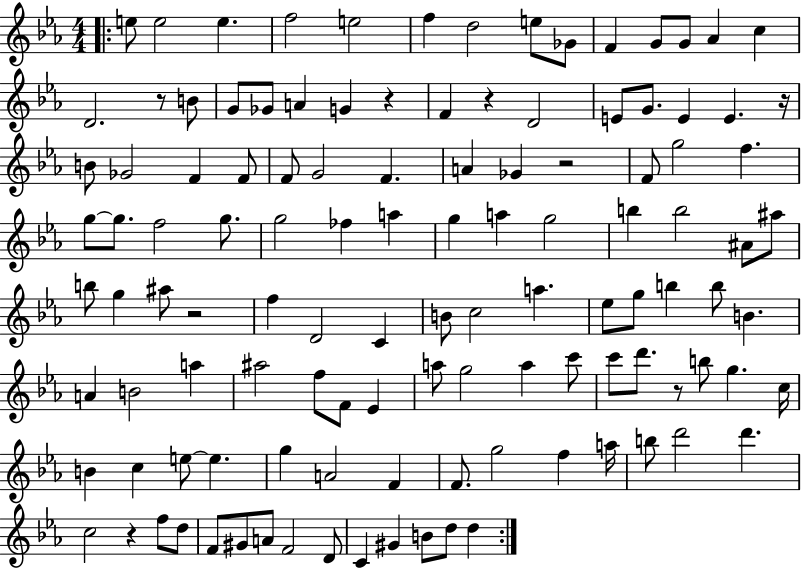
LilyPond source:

{
  \clef treble
  \numericTimeSignature
  \time 4/4
  \key ees \major
  \repeat volta 2 { \bar ".|:" e''8 e''2 e''4. | f''2 e''2 | f''4 d''2 e''8 ges'8 | f'4 g'8 g'8 aes'4 c''4 | \break d'2. r8 b'8 | g'8 ges'8 a'4 g'4 r4 | f'4 r4 d'2 | e'8 g'8. e'4 e'4. r16 | \break b'8 ges'2 f'4 f'8 | f'8 g'2 f'4. | a'4 ges'4 r2 | f'8 g''2 f''4. | \break g''8~ g''8. f''2 g''8. | g''2 fes''4 a''4 | g''4 a''4 g''2 | b''4 b''2 ais'8 ais''8 | \break b''8 g''4 ais''8 r2 | f''4 d'2 c'4 | b'8 c''2 a''4. | ees''8 g''8 b''4 b''8 b'4. | \break a'4 b'2 a''4 | ais''2 f''8 f'8 ees'4 | a''8 g''2 a''4 c'''8 | c'''8 d'''8. r8 b''8 g''4. c''16 | \break b'4 c''4 e''8~ e''4. | g''4 a'2 f'4 | f'8. g''2 f''4 a''16 | b''8 d'''2 d'''4. | \break c''2 r4 f''8 d''8 | f'8 gis'8 a'8 f'2 d'8 | c'4 gis'4 b'8 d''8 d''4 | }
}